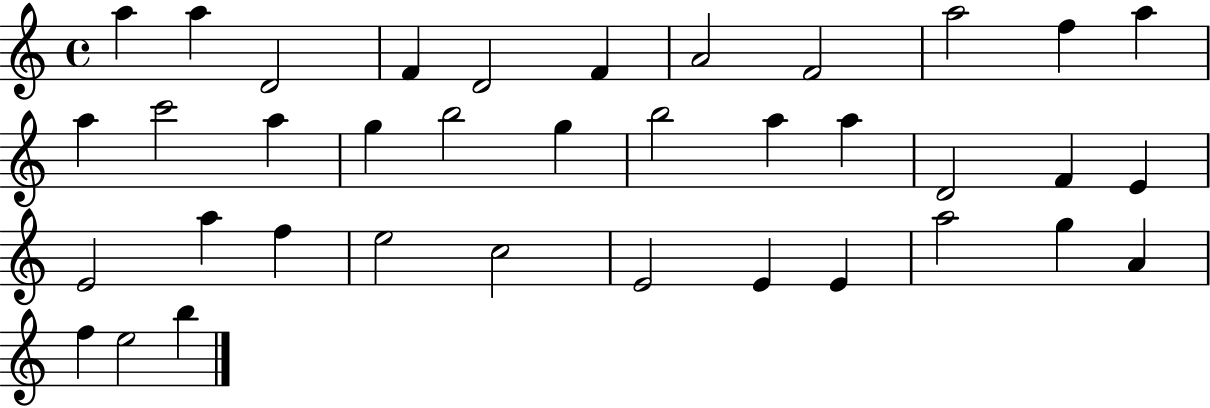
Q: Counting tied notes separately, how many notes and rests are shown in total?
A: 37